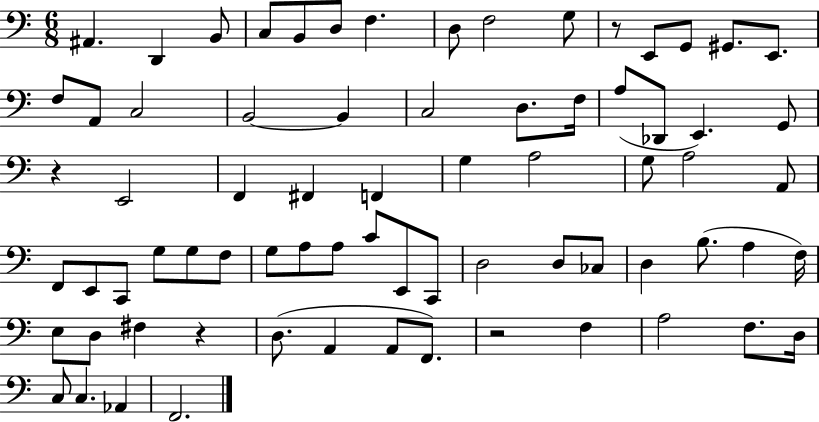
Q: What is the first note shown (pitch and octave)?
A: A#2